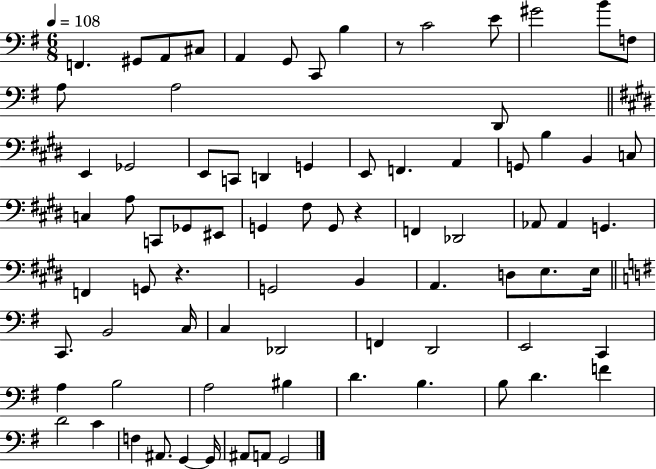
X:1
T:
M:6/8
L:1/8
Q:1/4=108
K:G clef=bass
=F,,3 ^G,, A,, ^C, | A,,2 G,, C,, B,2 | z C4 E | ^G4 B =F, |
A, A,4 D,, ||
K:E clef=bass
E,,2 _G,,4 | E,, =C,, =D,,2 =G,,2 | E,, =F,,3 A,,2 | =G,, B,2 B,,2 =C, |
=C,2 A, =C,, _G,, ^E,, | =G,,2 F, =G,, z2 | =F,,2 _D,,4 | _A,, _A,,2 =G,,3 |
=F,,2 =G,, z3 | =G,,4 B,,2 | A,,3 =D, E,3/2 E,/2 ||
K:Em clef=bass
C,,3/2 B,,4 C,/2 | C,2 _D,,4 | =F,,2 D,,4 | E,,4 C,,2 |
A,2 B,4 | A,4 ^B,2 | D3 B,3 | B, D3 =F2 |
D4 C2 | =F,2 ^A,,3/2 G,,2- G,,/2 | ^A,, =A,, G,,4 |]